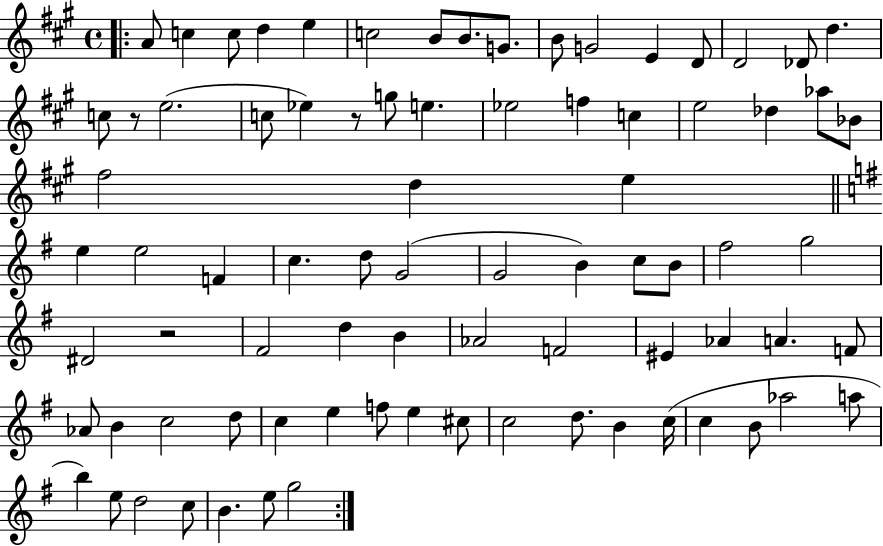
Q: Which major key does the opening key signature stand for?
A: A major